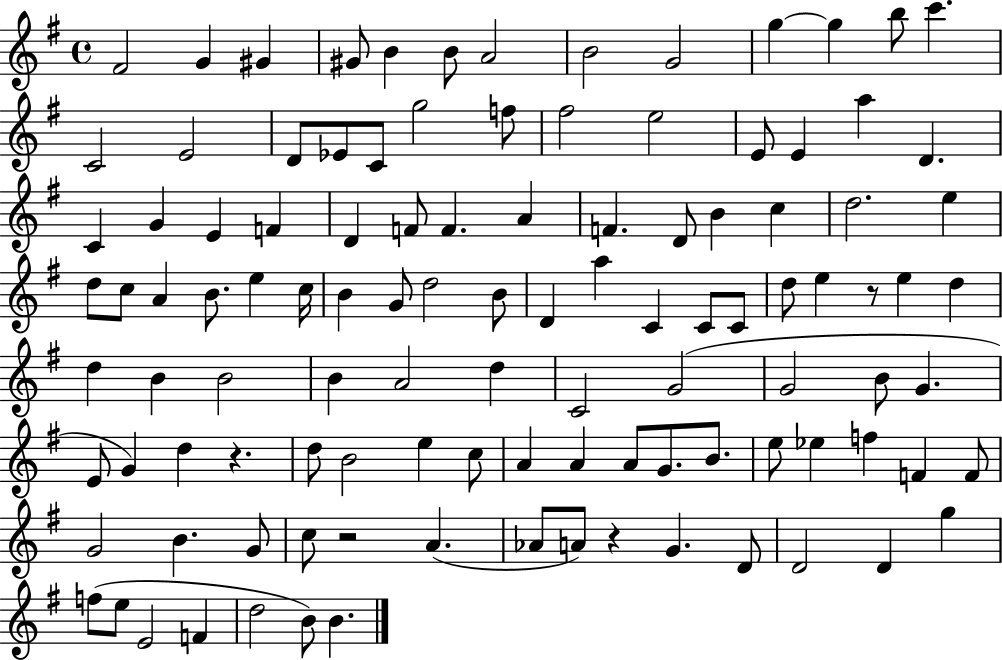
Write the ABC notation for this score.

X:1
T:
M:C
L:1/8
K:G
F4 G2 ^G2 | ^G B2 B A4 | B4 G4 | g2- g2 b c'3 |
C4 E4 | D _E C g4 =f | f4 e4 | E E2 a2 D3 |
C2 G2 E2 =F2 | D2 =F =F3 A2 | =F3 D B2 c2 | d6 e2 |
d c A2 B3/2 e2 c/2 | B2 G d4 B | D2 a2 C2 C C | d e2 z e2 d2 |
d2 B2 B4 | B2 A4 d2 | C4 (G4 | G4 B G3 |
E G2) d2 z3 | d B4 e2 c | A2 A2 A G3/2 B3/2 | e _e2 =f2 =F2 =F |
G4 B3 G | c z4 (A3 | _A =A) z2 G3 D | D4 D2 g2 |
(=f e E4 =F2 | d4 B) B3 |]